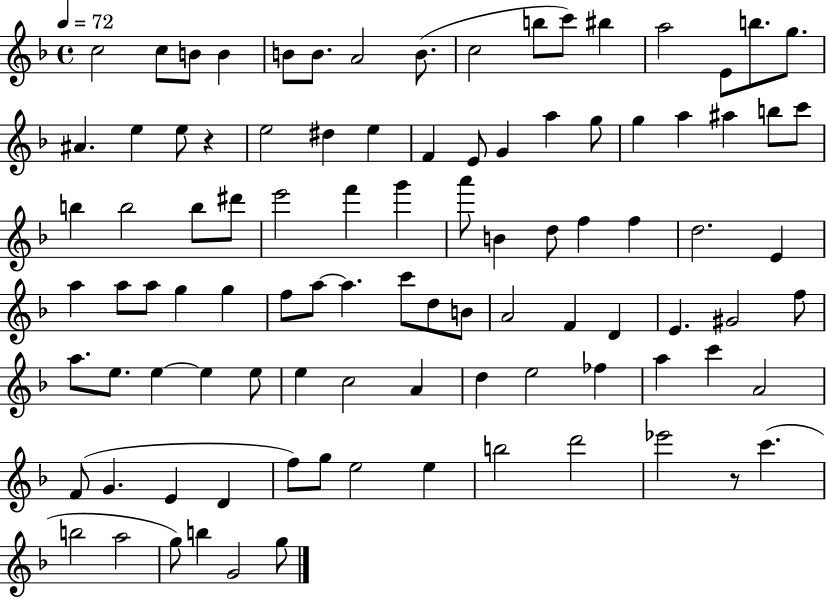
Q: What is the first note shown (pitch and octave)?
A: C5